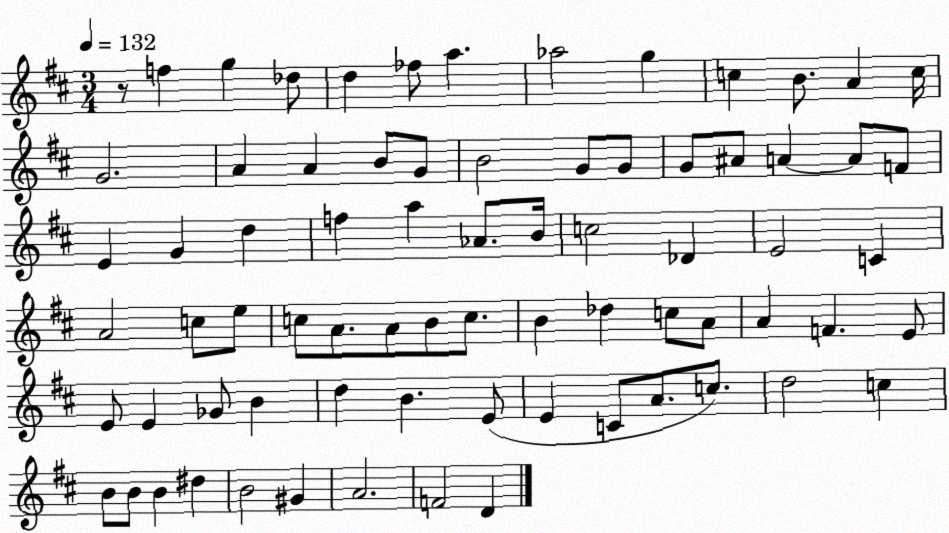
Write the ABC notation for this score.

X:1
T:
M:3/4
L:1/8
Q:1/4=132
K:D
z =f2 g2 _d | d2 _f a3 | _a4 g2 | =c2 B3/2 A2 =c/2 |
G6 | A2 A2 B G | B4 G G | G ^A =A2- =A =F |
E2 G2 d2 | =f2 a2 _A3/2 B/2 | =c4 _D2 | E4 =C2 |
A4 =c e | =c A3/2 A B =c3/2 | B2 _d2 =c A | A2 =F3 E |
E E2 _G B2 | d2 B3 (E | E2 =C A3/2 =c3/2) | d4 =c2 |
B B B2 ^d2 | B4 ^G2 | A6 | =F4 D2 |]